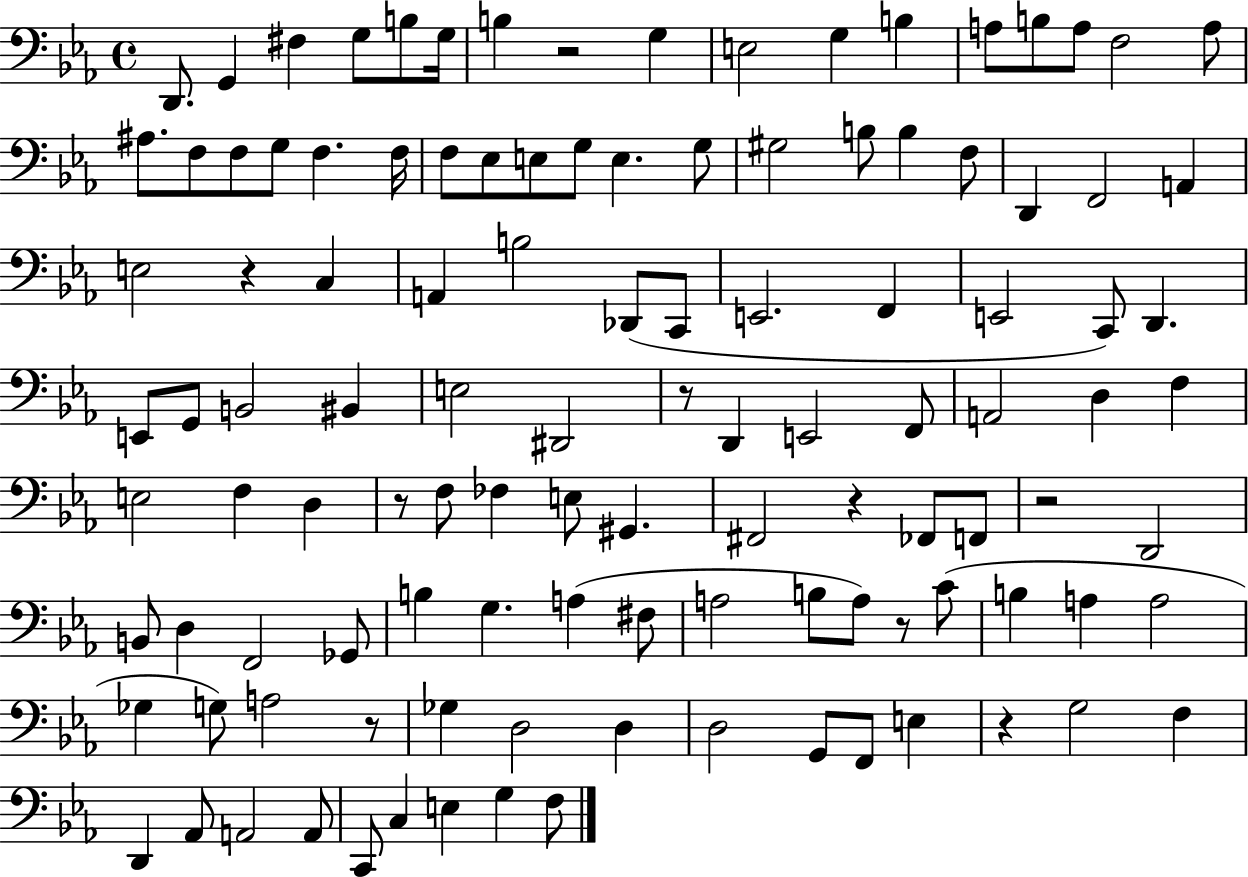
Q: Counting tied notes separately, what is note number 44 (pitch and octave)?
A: E2